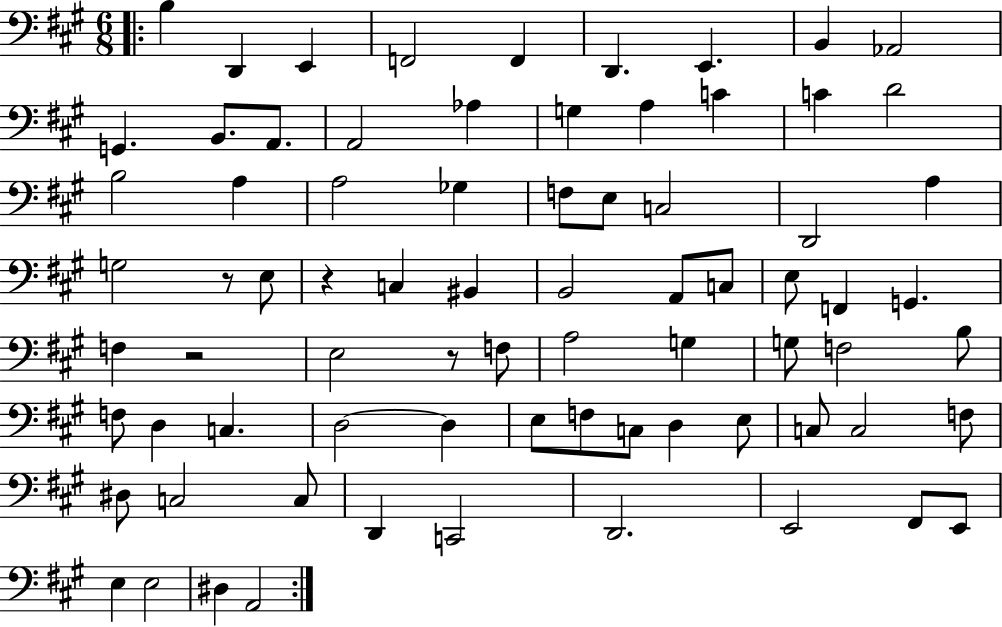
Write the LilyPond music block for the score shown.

{
  \clef bass
  \numericTimeSignature
  \time 6/8
  \key a \major
  \repeat volta 2 { \bar ".|:" b4 d,4 e,4 | f,2 f,4 | d,4. e,4. | b,4 aes,2 | \break g,4. b,8. a,8. | a,2 aes4 | g4 a4 c'4 | c'4 d'2 | \break b2 a4 | a2 ges4 | f8 e8 c2 | d,2 a4 | \break g2 r8 e8 | r4 c4 bis,4 | b,2 a,8 c8 | e8 f,4 g,4. | \break f4 r2 | e2 r8 f8 | a2 g4 | g8 f2 b8 | \break f8 d4 c4. | d2~ d4 | e8 f8 c8 d4 e8 | c8 c2 f8 | \break dis8 c2 c8 | d,4 c,2 | d,2. | e,2 fis,8 e,8 | \break e4 e2 | dis4 a,2 | }
}